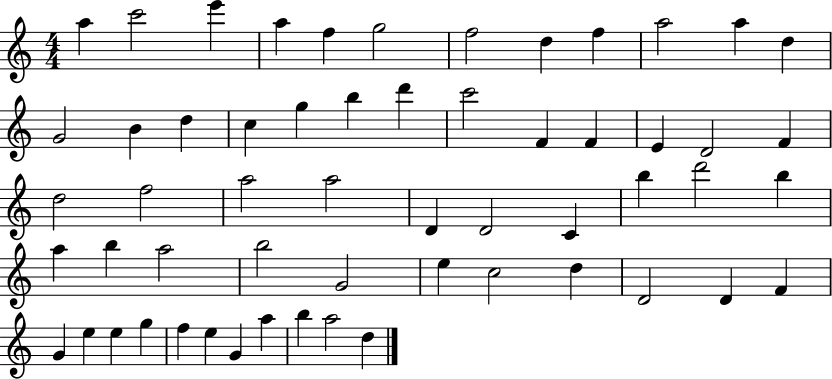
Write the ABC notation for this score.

X:1
T:
M:4/4
L:1/8
K:C
a2 c'4 e'2 | a2 f2 g4 | f4 d2 f2 | a4 a2 d2 |
G4 B2 d2 | c2 g2 b2 d'2 | c'4 F2 F2 | E2 D4 F2 |
d4 f4 | a4 a4 | D2 D4 C2 | b2 d'4 b2 |
a2 b2 a4 | b4 G4 | e2 c4 d2 | D4 D2 F2 |
G2 e2 e2 g2 | f2 e2 G2 a2 | b2 a4 d2 |]